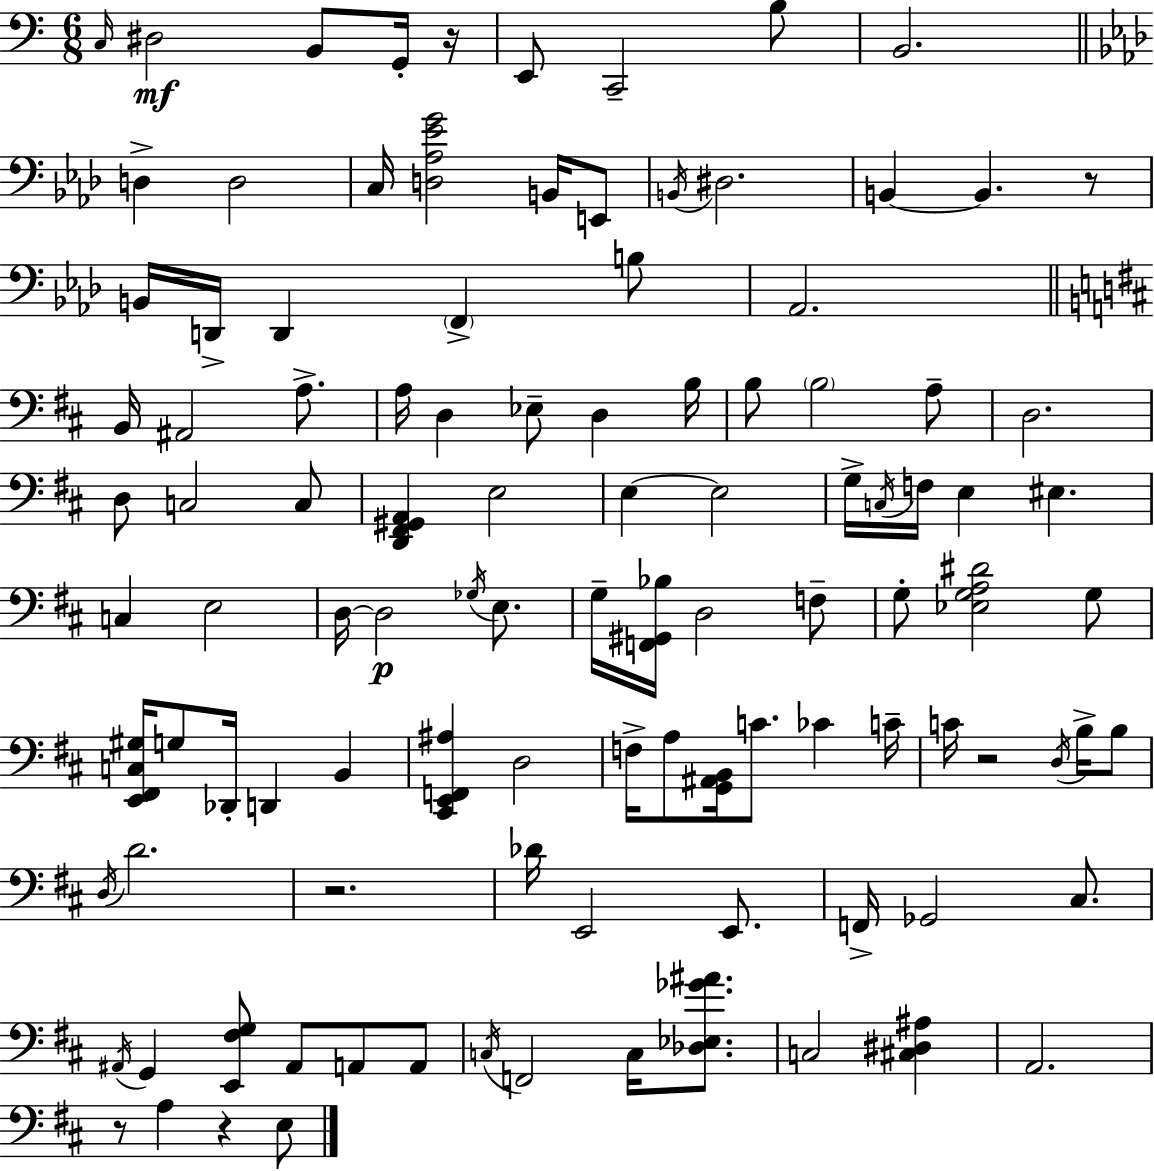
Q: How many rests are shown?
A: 6